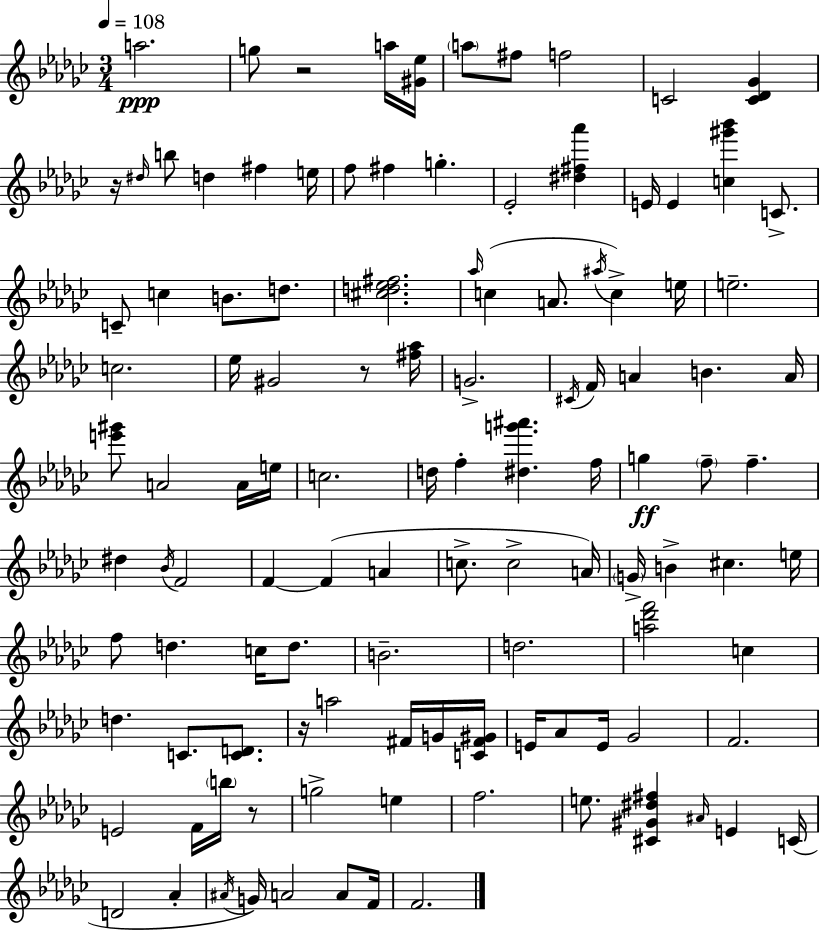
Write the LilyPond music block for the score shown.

{
  \clef treble
  \numericTimeSignature
  \time 3/4
  \key ees \minor
  \tempo 4 = 108
  a''2.\ppp | g''8 r2 a''16 <gis' ees''>16 | \parenthesize a''8 fis''8 f''2 | c'2 <c' des' ges'>4 | \break r16 \grace { dis''16 } b''8 d''4 fis''4 e''16 | f''8 fis''4 g''4.-. | ees'2-. <dis'' fis'' aes'''>4 | e'16 e'4 <c'' gis''' bes'''>4 c'8.-> | \break c'8-- c''4 b'8. d''8. | <cis'' d'' ees'' fis''>2. | \grace { aes''16 }( c''4 a'8. \acciaccatura { ais''16 }) c''4-> e''16 | e''2.-- | \break c''2. | ees''16 gis'2 r8 <fis'' aes''>16 | g'2.-> | \acciaccatura { cis'16 } f'16 a'4 b'4. a'16 | \break <e''' gis'''>8 a'2 a'16 e''16 | c''2. | d''16 f''4-. <dis'' g''' ais'''>4. f''16 | g''4\ff \parenthesize f''8-- f''4.-- | \break dis''4 \acciaccatura { bes'16 } f'2 | f'4~ f'4( a'4 | c''8.-> c''2-> a'16) | \parenthesize g'16-> b'4-> cis''4. e''16 | \break f''8 d''4. c''16 d''8. | b'2.-- | d''2. | <a'' des''' f'''>2 c''4 | \break d''4. c'8. <c' d'>8. | r16 a''2 fis'16 g'16 <c' fis' gis'>16 | e'16 aes'8 e'16 ges'2 | f'2. | \break e'2 f'16 \parenthesize b''16 r8 | g''2-> e''4 | f''2. | e''8. <cis' gis' dis'' fis''>4 \grace { ais'16 } e'4 c'16( | \break d'2 aes'4-. | \acciaccatura { ais'16 } g'16) a'2 a'8 f'16 | f'2. | \bar "|."
}